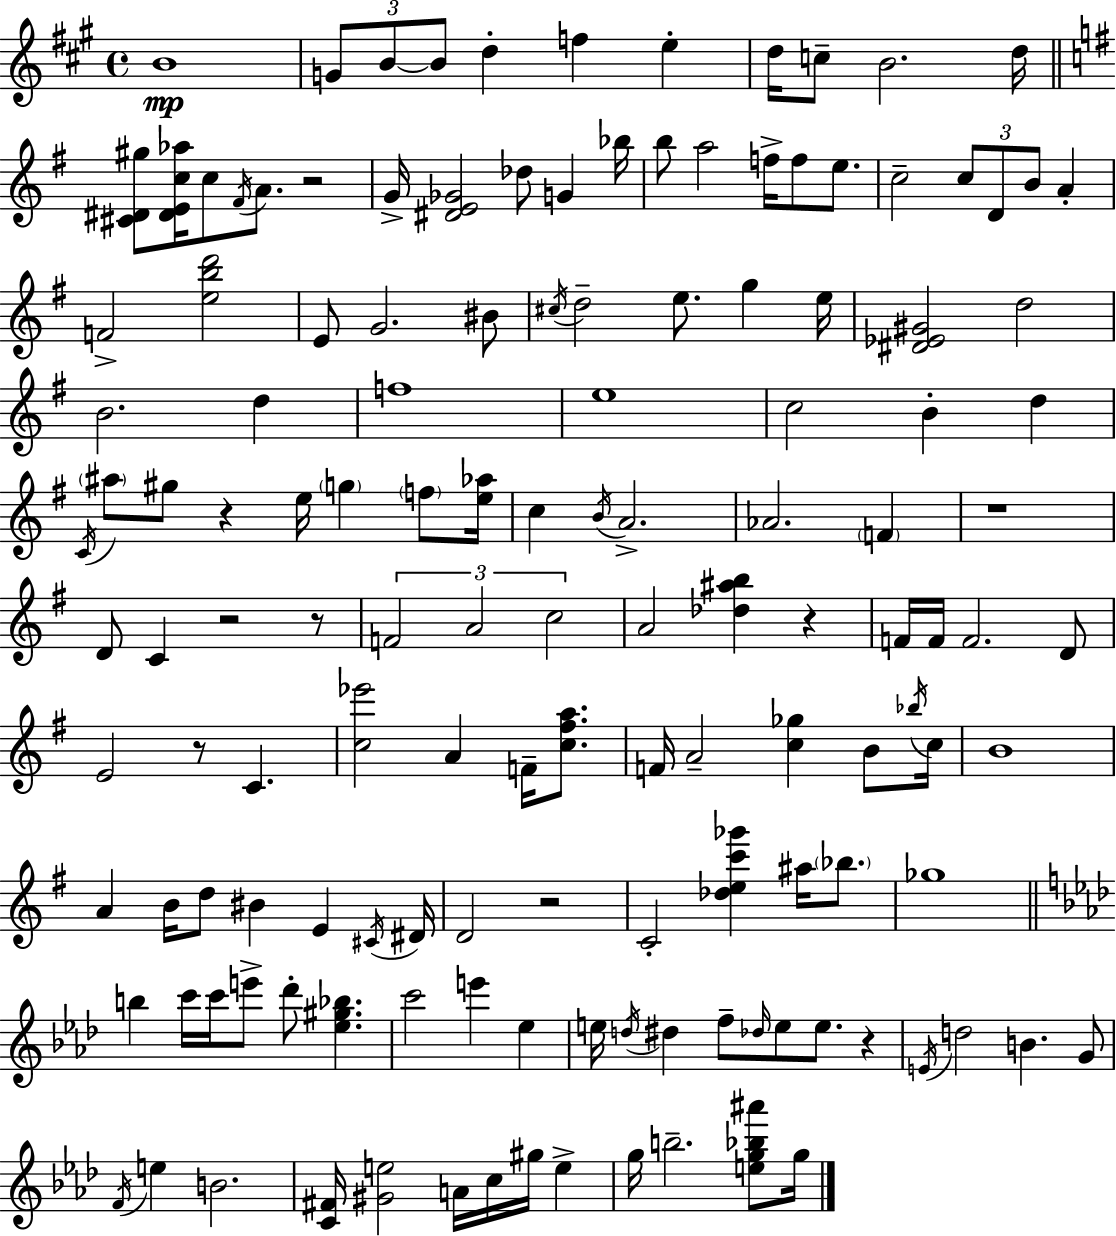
X:1
T:
M:C
L:1/8
K:A
!mp!B8 | (3=G B- B .d2 =f2 .e2 | d/2 !tenuto!=c B6 d/2 ||
K:Em
[^C^D^g] [^DE=c_a]/2 =c {/F/2} =A3/2 z4 | !accent!G/2 [^DE_G]4 _d =G2 _b/2 | b a4 !accent!=f/2 =f e3/2 | !tenuto!c4 (3c D B .A2 |
!accent!=F4 [ebd']4 | E G6 ^B | {/^c/2} !tenuto!d4 e3/2 g2 e/2 | [^D_E^G]4 =d4 |
B6 d2 | =f8 | e8 | c4 .B2 d2 |
{/C/2} ^a ^g z2 e/2 =g2 =f [e_a]/2 | c2 {/B/2} !accent!A6 | _A6 =F2 | z8 |
D C2 z4 z | (3=F4 A4 c4 | A4 [_d^ab]2 z2 | =F/2 =F/2 =F6 D |
E4 z C3 | [c_e']4 A2 !tenuto!=F/2 [c^fa]3/2 | =F/2 !tenuto!A4 [c_g]2 B {/_b/2} c/2 | B8 |
A2 B/2 d ^B2 E2 {/^C/2} ^D/2 | D4 z4 | .C4 [_dec'_g']2 ^a/2 _b3/2 | _g8 ||
K:Ab
=b2 c'/2 c'/2 !accent!=e' .d' [_e^g_b]3 | c'4 =e'2 _e2 | =e/2 {/=d/2} ^d2 !tenuto!f {_d/2} =e =e3/2 z2 | {/=E/2} =d4 =B3 G |
{/F/2} =e2 =B6 | [C^F]/2 [^G=e]4 =A/2 c/2 ^g/2 !accent!=e2 | g/2 !tenuto!=b6 [=eg_b^a'] g/2 |]